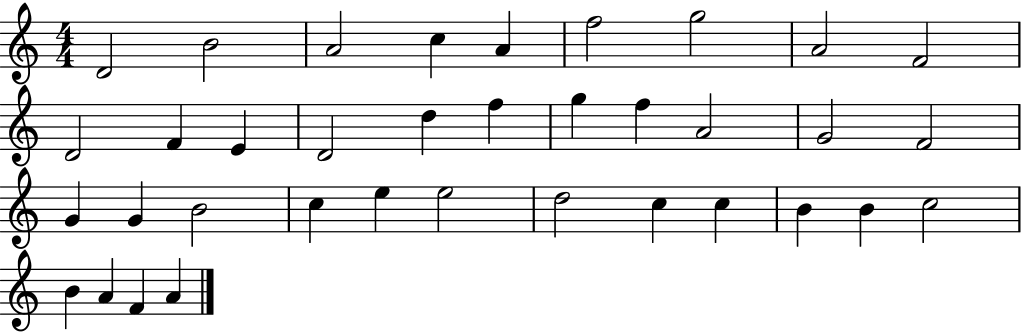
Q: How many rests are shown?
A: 0